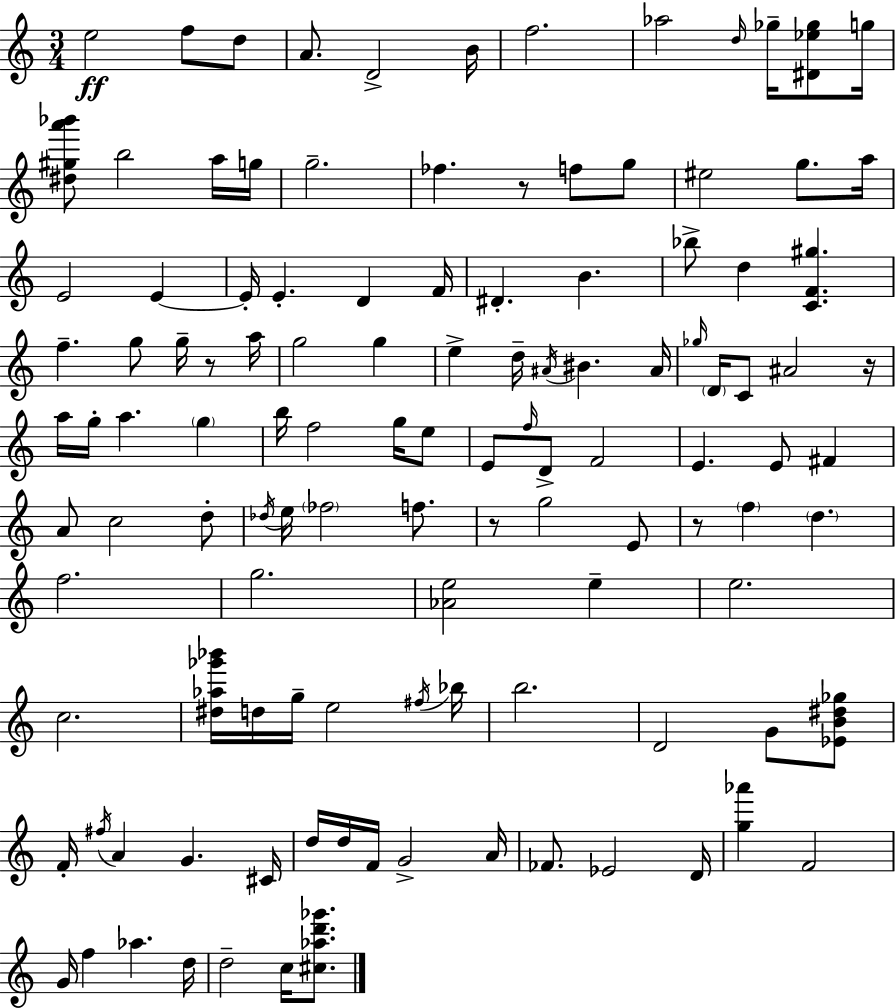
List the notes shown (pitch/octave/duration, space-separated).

E5/h F5/e D5/e A4/e. D4/h B4/s F5/h. Ab5/h {D5/s} Gb5/s [D#4,Eb5,Gb5]/e G5/s [D#5,G#5,A6,Bb6]/e B5/h A5/s G5/s G5/h. Fb5/q. R/e F5/e G5/e E#5/h G5/e. A5/s E4/h E4/q E4/s E4/q. D4/q F4/s D#4/q. B4/q. Bb5/e D5/q [C4,F4,G#5]/q. F5/q. G5/e G5/s R/e A5/s G5/h G5/q E5/q D5/s {A#4/s} B#4/q. A#4/s {Gb5/s} D4/s C4/e A#4/h R/s A5/s G5/s A5/q. G5/q B5/s F5/h G5/s E5/e E4/e {F5/s} D4/e F4/h E4/q. E4/e F#4/q A4/e C5/h D5/e {Db5/s} E5/s Fb5/h F5/e. R/e G5/h E4/e R/e F5/q D5/q. F5/h. G5/h. [Ab4,E5]/h E5/q E5/h. C5/h. [D#5,Ab5,Gb6,Bb6]/s D5/s G5/s E5/h {F#5/s} Bb5/s B5/h. D4/h G4/e [Eb4,B4,D#5,Gb5]/e F4/s {F#5/s} A4/q G4/q. C#4/s D5/s D5/s F4/s G4/h A4/s Fb4/e. Eb4/h D4/s [G5,Ab6]/q F4/h G4/s F5/q Ab5/q. D5/s D5/h C5/s [C#5,Ab5,D6,Gb6]/e.